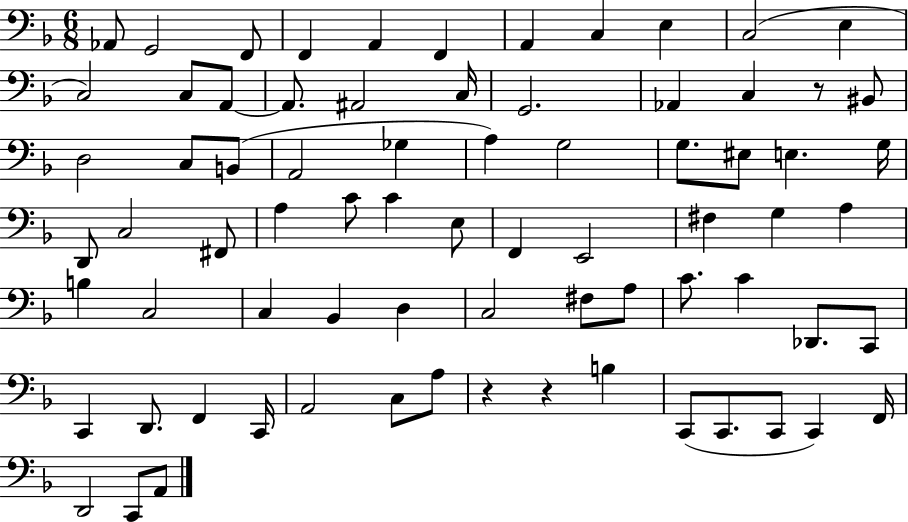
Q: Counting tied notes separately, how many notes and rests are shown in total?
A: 75